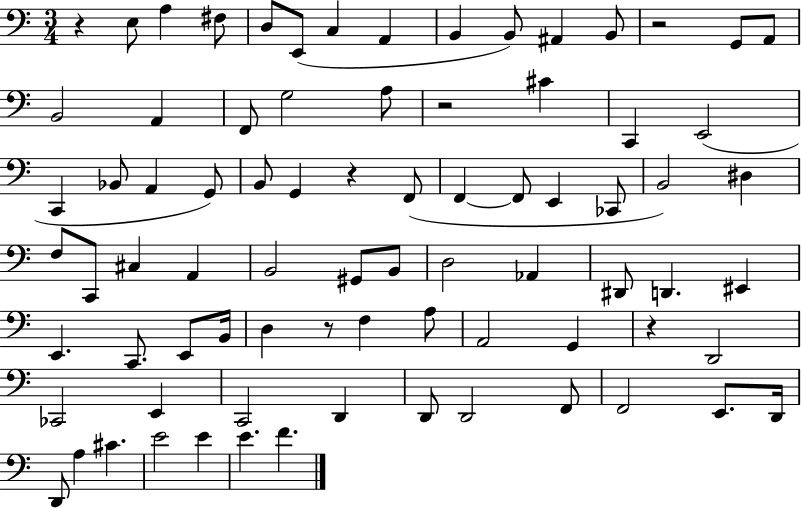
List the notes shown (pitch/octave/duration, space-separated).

R/q E3/e A3/q F#3/e D3/e E2/e C3/q A2/q B2/q B2/e A#2/q B2/e R/h G2/e A2/e B2/h A2/q F2/e G3/h A3/e R/h C#4/q C2/q E2/h C2/q Bb2/e A2/q G2/e B2/e G2/q R/q F2/e F2/q F2/e E2/q Cb2/e B2/h D#3/q F3/e C2/e C#3/q A2/q B2/h G#2/e B2/e D3/h Ab2/q D#2/e D2/q. E#2/q E2/q. C2/e. E2/e B2/s D3/q R/e F3/q A3/e A2/h G2/q R/q D2/h Cb2/h E2/q C2/h D2/q D2/e D2/h F2/e F2/h E2/e. D2/s D2/e A3/q C#4/q. E4/h E4/q E4/q. F4/q.